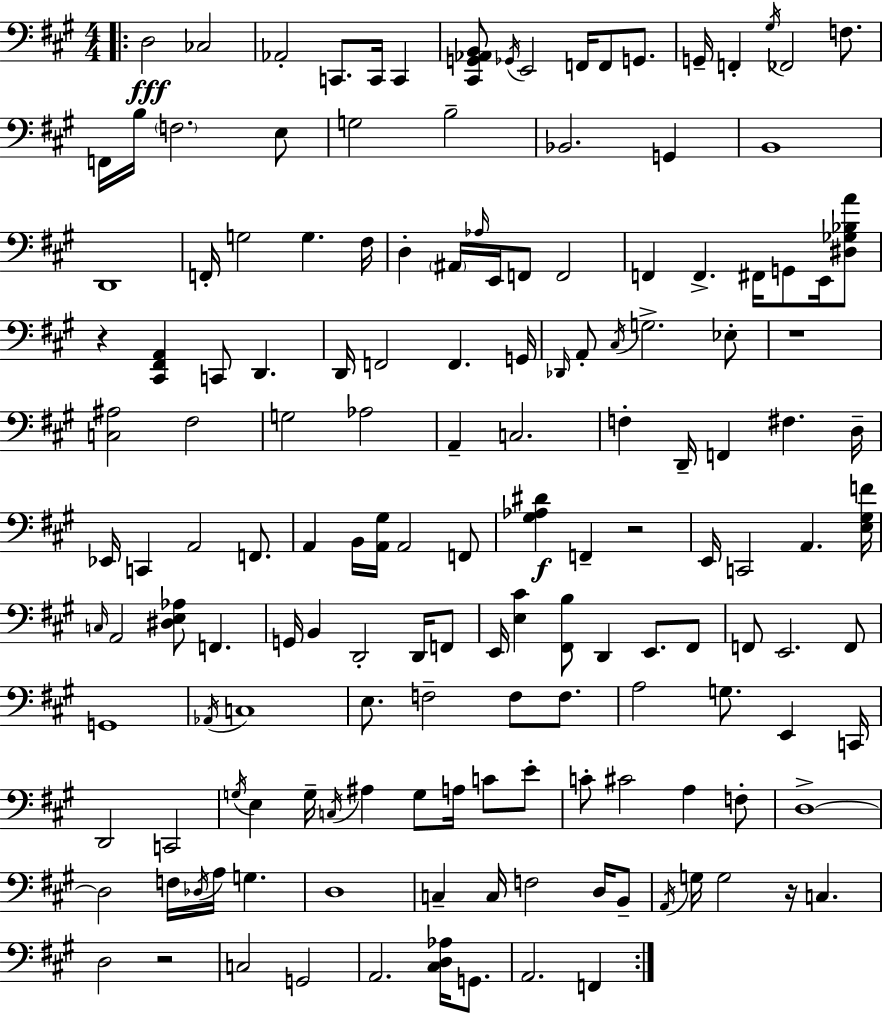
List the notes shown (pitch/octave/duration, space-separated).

D3/h Cb3/h Ab2/h C2/e. C2/s C2/q [C#2,G2,Ab2,B2]/e {Gb2/s} E2/h F2/s F2/e G2/e. G2/s F2/q {G#3/s} Fb2/h F3/e. F2/s B3/s F3/h. E3/e G3/h B3/h Bb2/h. G2/q B2/w D2/w F2/s G3/h G3/q. F#3/s D3/q A#2/s {Ab3/s} E2/s F2/e F2/h F2/q F2/q. F#2/s G2/e E2/s [D#3,Gb3,Bb3,A4]/e R/q [C#2,F#2,A2]/q C2/e D2/q. D2/s F2/h F2/q. G2/s {Db2/s} A2/e {C#3/s} G3/h. Eb3/e R/w [C3,A#3]/h F#3/h G3/h Ab3/h A2/q C3/h. F3/q D2/s F2/q F#3/q. D3/s Eb2/s C2/q A2/h F2/e. A2/q B2/s [A2,G#3]/s A2/h F2/e [G#3,Ab3,D#4]/q F2/q R/h E2/s C2/h A2/q. [E3,G#3,F4]/s {C3/s} A2/h [D#3,E3,Ab3]/e F2/q. G2/s B2/q D2/h D2/s F2/e E2/s [E3,C#4]/q [F#2,B3]/e D2/q E2/e. F#2/e F2/e E2/h. F2/e G2/w {Ab2/s} C3/w E3/e. F3/h F3/e F3/e. A3/h G3/e. E2/q C2/s D2/h C2/h {G3/s} E3/q G3/s {C3/s} A#3/q G3/e A3/s C4/e E4/e C4/e C#4/h A3/q F3/e D3/w D3/h F3/s {Db3/s} A3/s G3/q. D3/w C3/q C3/s F3/h D3/s B2/e {A2/s} G3/s G3/h R/s C3/q. D3/h R/h C3/h G2/h A2/h. [C#3,D3,Ab3]/s G2/e. A2/h. F2/q